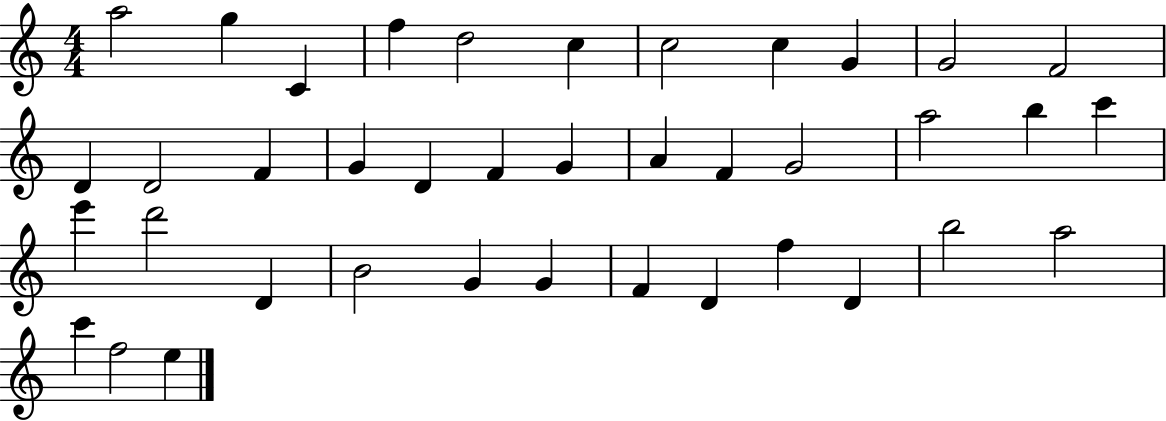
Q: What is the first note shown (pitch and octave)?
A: A5